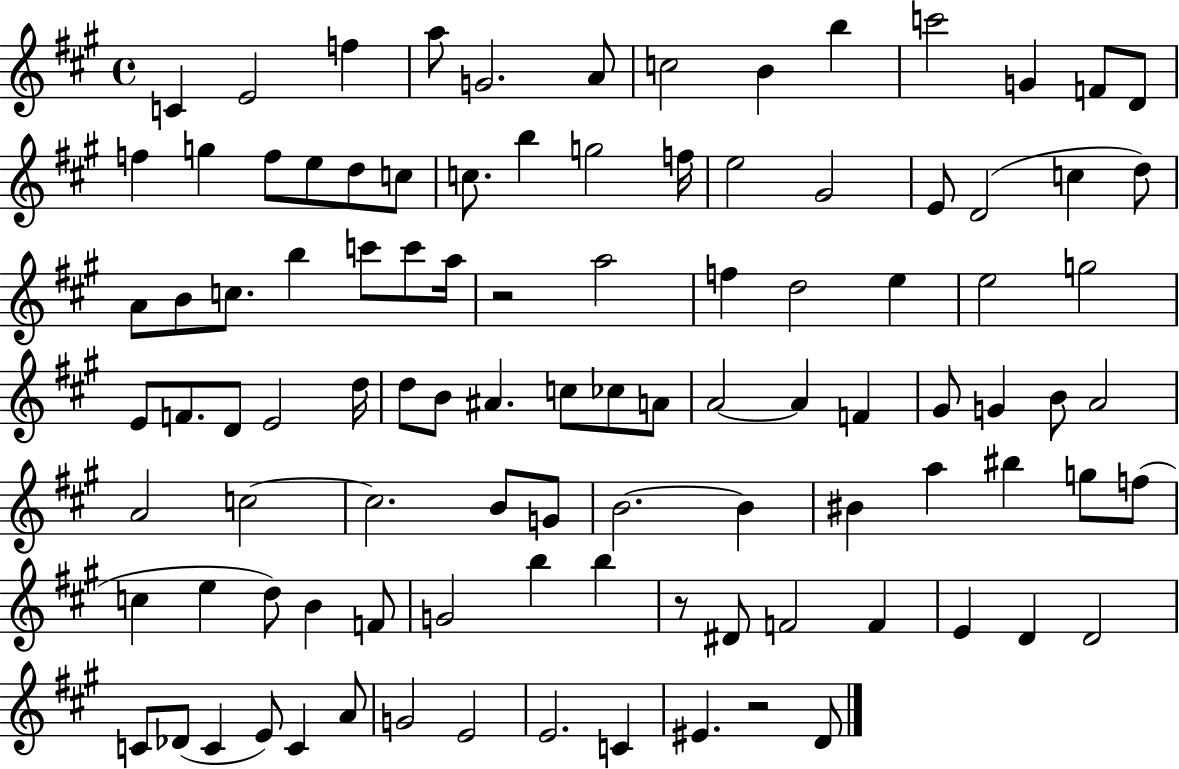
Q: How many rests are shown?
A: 3